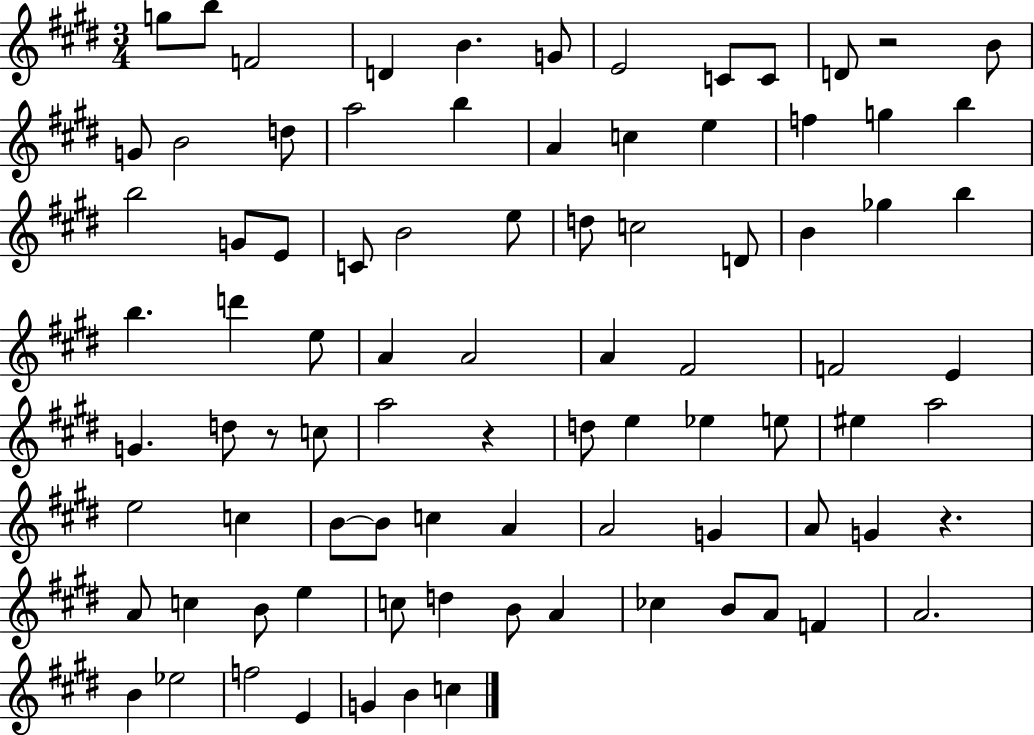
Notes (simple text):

G5/e B5/e F4/h D4/q B4/q. G4/e E4/h C4/e C4/e D4/e R/h B4/e G4/e B4/h D5/e A5/h B5/q A4/q C5/q E5/q F5/q G5/q B5/q B5/h G4/e E4/e C4/e B4/h E5/e D5/e C5/h D4/e B4/q Gb5/q B5/q B5/q. D6/q E5/e A4/q A4/h A4/q F#4/h F4/h E4/q G4/q. D5/e R/e C5/e A5/h R/q D5/e E5/q Eb5/q E5/e E#5/q A5/h E5/h C5/q B4/e B4/e C5/q A4/q A4/h G4/q A4/e G4/q R/q. A4/e C5/q B4/e E5/q C5/e D5/q B4/e A4/q Cb5/q B4/e A4/e F4/q A4/h. B4/q Eb5/h F5/h E4/q G4/q B4/q C5/q